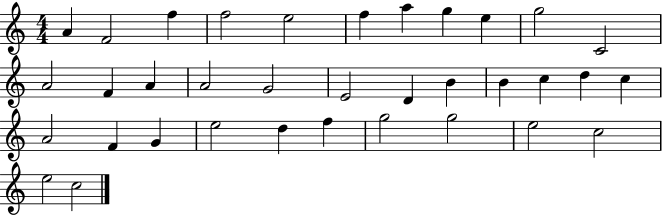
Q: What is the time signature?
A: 4/4